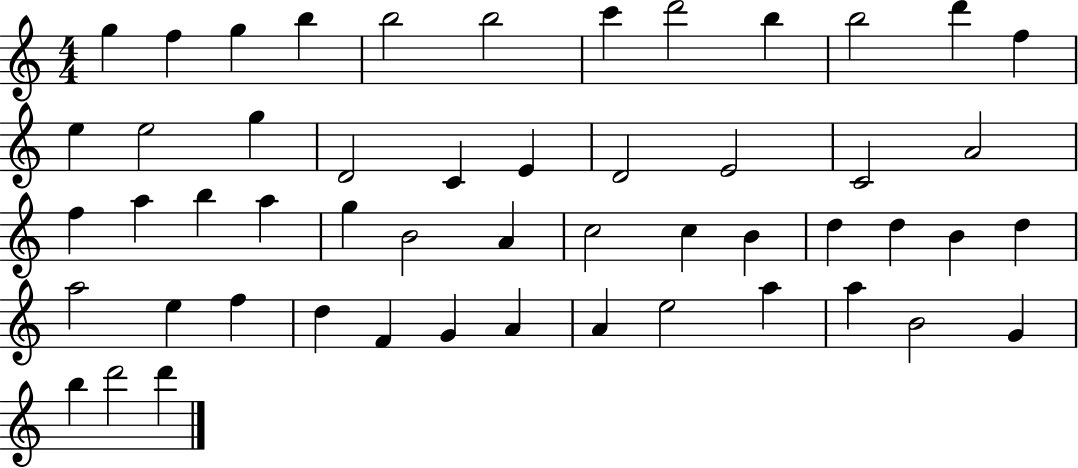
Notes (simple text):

G5/q F5/q G5/q B5/q B5/h B5/h C6/q D6/h B5/q B5/h D6/q F5/q E5/q E5/h G5/q D4/h C4/q E4/q D4/h E4/h C4/h A4/h F5/q A5/q B5/q A5/q G5/q B4/h A4/q C5/h C5/q B4/q D5/q D5/q B4/q D5/q A5/h E5/q F5/q D5/q F4/q G4/q A4/q A4/q E5/h A5/q A5/q B4/h G4/q B5/q D6/h D6/q